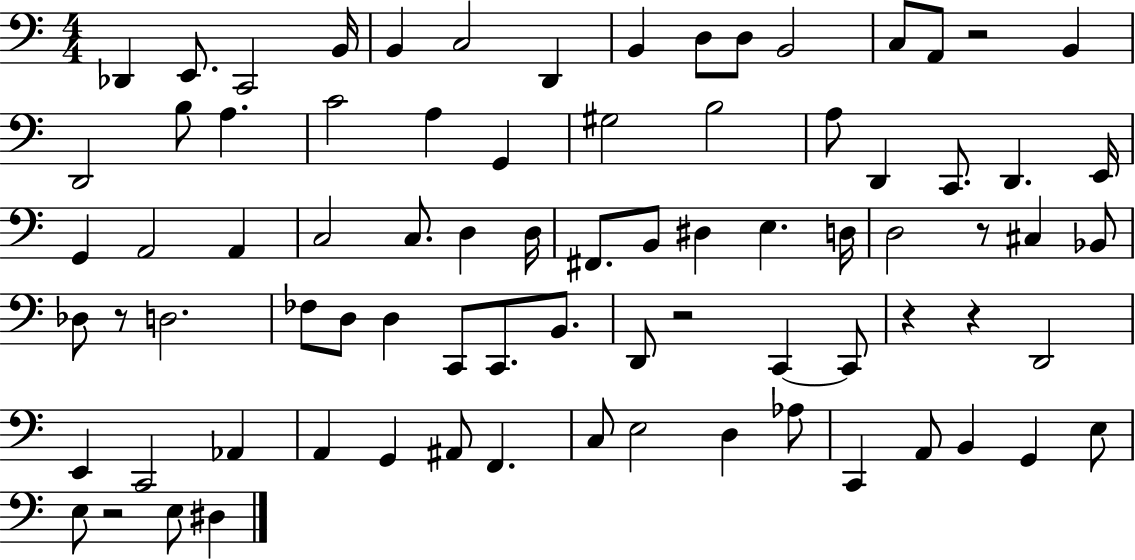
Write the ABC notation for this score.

X:1
T:
M:4/4
L:1/8
K:C clef=bass
_D,,2 E,,3/2 C,,4 B,,/2 | B,,2 C,4 D,,2 | B,,2 D, D, B,,4 | C, A,, z4 B,,2 |
D,,4 B, A,3 | C4 A,2 G,,2 | ^G,4 B,4 | A, D,,2 C,,3/2 D,,3 E,,/2 |
G,,2 A,,4 A,,2 | C,4 C,3/2 D,2 D,/2 | ^F,,3/2 B,, ^D,2 E,3 =D,/2 | D,4 z ^C,2 _B,, |
_D, z =D,6 | _F, D, D,2 C,, C,,3/2 B,,3/2 | D,, z4 C,,2- C,, | z2 z2 D,,4 |
E,,2 C,,4 _A,,2 | A,,2 G,,2 ^A,, F,,3 | C, E,4 D,2 _A, | C,,2 A,, B,,2 G,,2 E, |
E, z4 E, ^D,2 |]